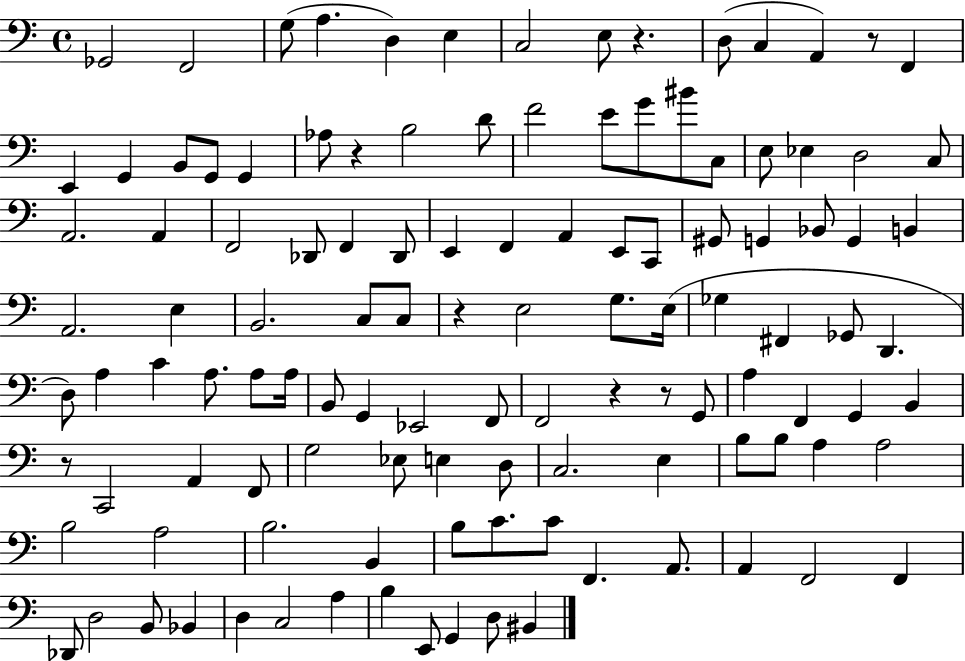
{
  \clef bass
  \time 4/4
  \defaultTimeSignature
  \key c \major
  ges,2 f,2 | g8( a4. d4) e4 | c2 e8 r4. | d8( c4 a,4) r8 f,4 | \break e,4 g,4 b,8 g,8 g,4 | aes8 r4 b2 d'8 | f'2 e'8 g'8 bis'8 c8 | e8 ees4 d2 c8 | \break a,2. a,4 | f,2 des,8 f,4 des,8 | e,4 f,4 a,4 e,8 c,8 | gis,8 g,4 bes,8 g,4 b,4 | \break a,2. e4 | b,2. c8 c8 | r4 e2 g8. e16( | ges4 fis,4 ges,8 d,4. | \break d8) a4 c'4 a8. a8 a16 | b,8 g,4 ees,2 f,8 | f,2 r4 r8 g,8 | a4 f,4 g,4 b,4 | \break r8 c,2 a,4 f,8 | g2 ees8 e4 d8 | c2. e4 | b8 b8 a4 a2 | \break b2 a2 | b2. b,4 | b8 c'8. c'8 f,4. a,8. | a,4 f,2 f,4 | \break des,8 d2 b,8 bes,4 | d4 c2 a4 | b4 e,8 g,4 d8 bis,4 | \bar "|."
}